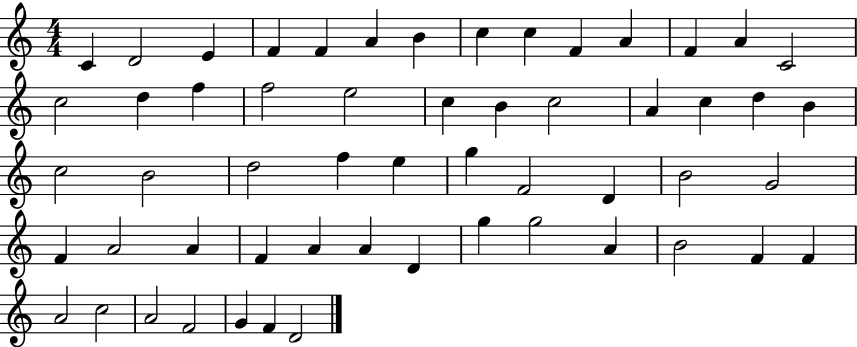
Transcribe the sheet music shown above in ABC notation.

X:1
T:
M:4/4
L:1/8
K:C
C2 D4 E2 | F2 F2 A2 B2 | c2 c2 F2 A2 | F2 A2 C4 |
c4 d2 f2 | f4 e4 | c2 B2 c4 | A2 c2 d2 B2 |
c4 B4 | d4 f2 e2 | g2 F4 D2 | B4 G4 |
F2 A4 A2 | F2 A2 A2 D2 | g2 g4 A2 | B4 F2 F2 |
A4 c4 | A4 F4 | G2 F2 D4 |]